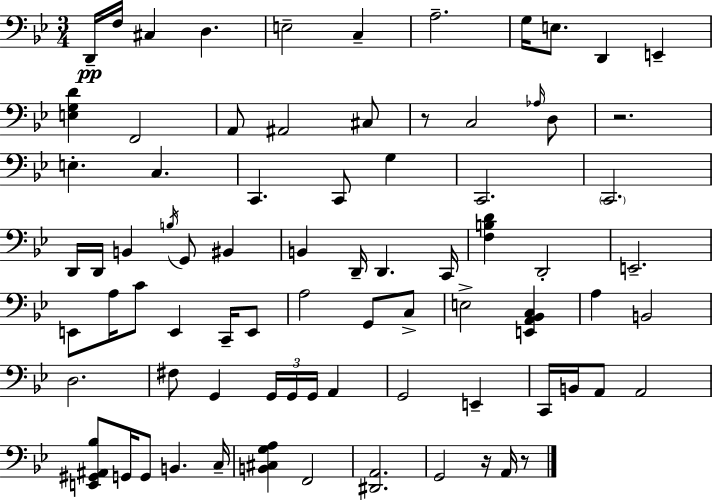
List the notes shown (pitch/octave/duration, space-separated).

D2/s F3/s C#3/q D3/q. E3/h C3/q A3/h. G3/s E3/e. D2/q E2/q [E3,G3,D4]/q F2/h A2/e A#2/h C#3/e R/e C3/h {Ab3/s} D3/e R/h. E3/q. C3/q. C2/q. C2/e G3/q C2/h. C2/h. D2/s D2/s B2/q {B3/s} G2/e B#2/q B2/q D2/s D2/q. C2/s [F3,B3,D4]/q D2/h E2/h. E2/e A3/s C4/e E2/q C2/s E2/e A3/h G2/e C3/e E3/h [E2,A2,Bb2,C3]/q A3/q B2/h D3/h. F#3/e G2/q 3(G2/s G2/s G2/s) A2/q G2/h E2/q C2/s B2/s A2/e A2/h [E2,G#2,A#2,Bb3]/e G2/s G2/e B2/q. C3/s [B2,C#3,G3,A3]/q F2/h [D#2,A2]/h. G2/h R/s A2/s R/e